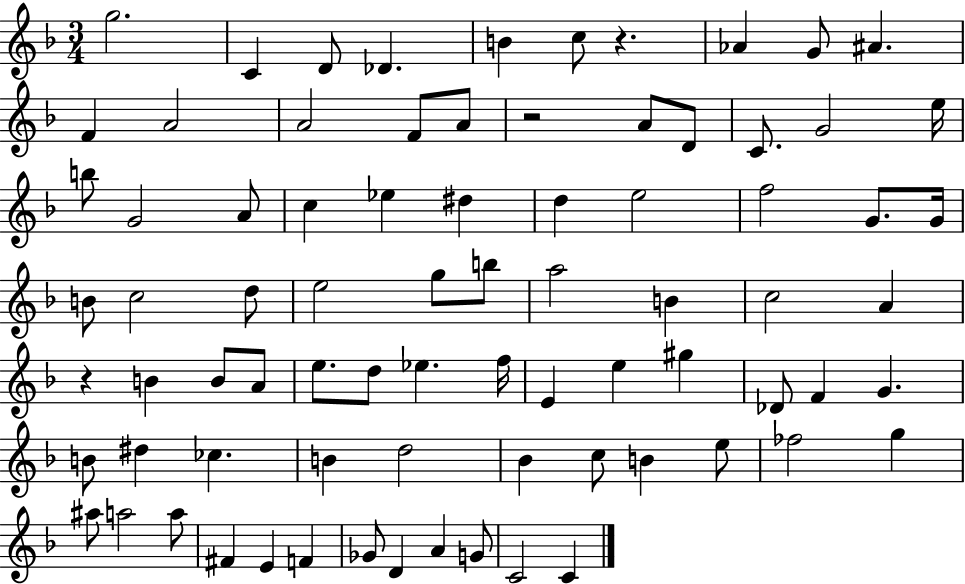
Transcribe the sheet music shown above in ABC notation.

X:1
T:
M:3/4
L:1/8
K:F
g6 | C2 D _D3 | =B2 c z3 | _A2 G ^A3 |
F2 A4 | A4 F A | z4 A D | C3/2 G4 e/2 |
=b G4 A | c2 _e2 ^d2 | d2 e4 | f4 G3/2 G/2 |
=B c4 d | e4 g =b | a4 =B2 | c4 A2 |
z2 =B2 =B A | e3/2 d _e3 f/2 | E2 e2 ^g2 | _D F2 G3 |
=B ^d2 _c3 | =B2 d4 | B2 c =B2 e | _f4 g2 |
^a =a4 =a | ^F2 E2 =F2 | _G D2 A2 =G | C4 C2 |]